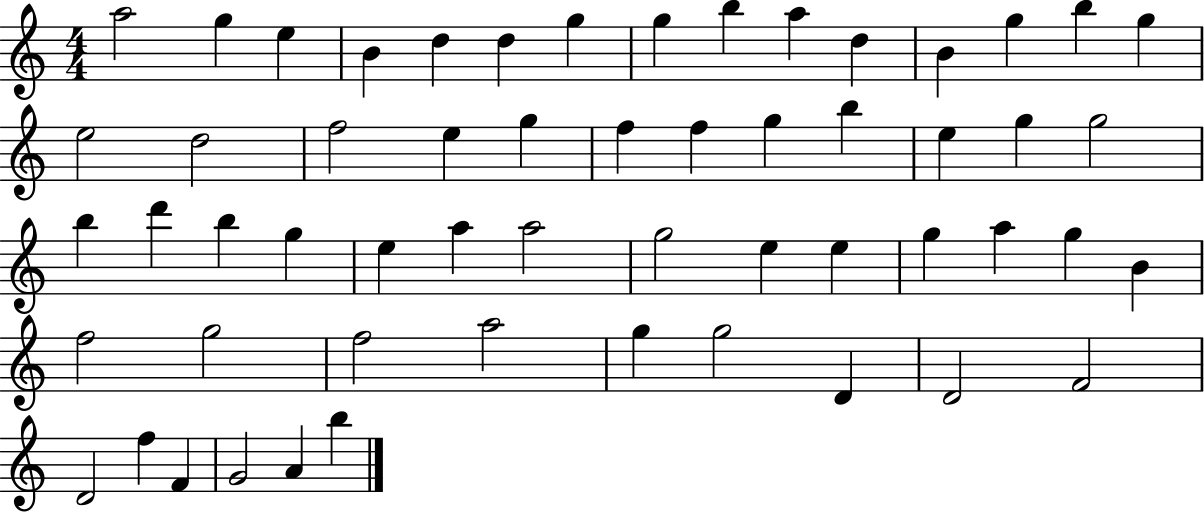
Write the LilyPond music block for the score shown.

{
  \clef treble
  \numericTimeSignature
  \time 4/4
  \key c \major
  a''2 g''4 e''4 | b'4 d''4 d''4 g''4 | g''4 b''4 a''4 d''4 | b'4 g''4 b''4 g''4 | \break e''2 d''2 | f''2 e''4 g''4 | f''4 f''4 g''4 b''4 | e''4 g''4 g''2 | \break b''4 d'''4 b''4 g''4 | e''4 a''4 a''2 | g''2 e''4 e''4 | g''4 a''4 g''4 b'4 | \break f''2 g''2 | f''2 a''2 | g''4 g''2 d'4 | d'2 f'2 | \break d'2 f''4 f'4 | g'2 a'4 b''4 | \bar "|."
}